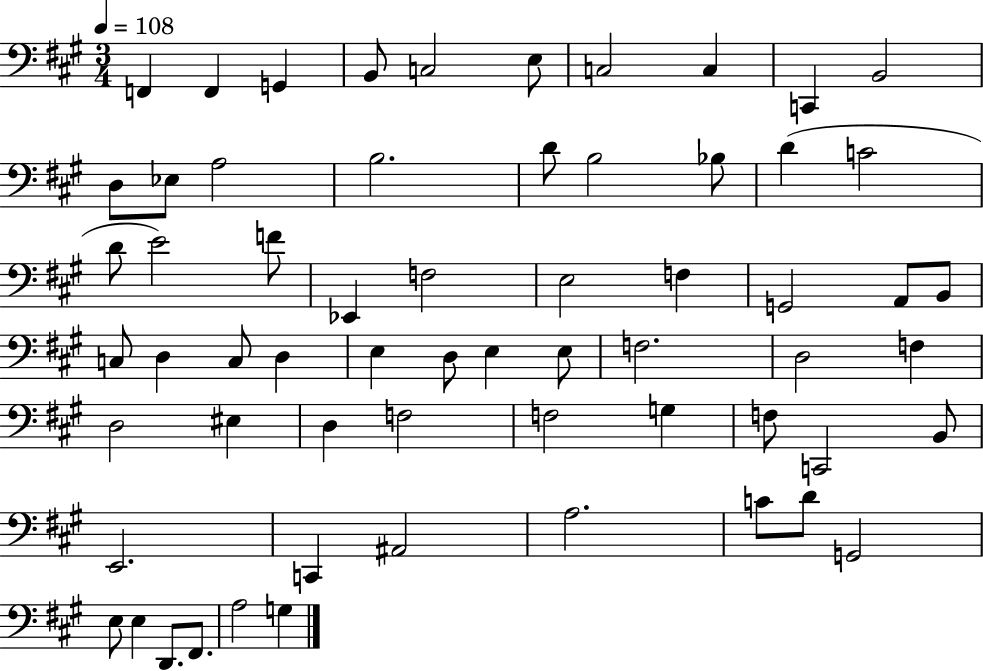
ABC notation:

X:1
T:
M:3/4
L:1/8
Q:1/4=108
K:A clef=bass
=F,,2 =F,,2 =G,,2 | B,, =C,4 E, | =C,4 =C,2 | =C,,2 B,,4 |
D, _E, A,4 | B,6 | D B,4 _B, | (D2 =C4 |
D E4) =F | _E,,2 =F,4 | E,4 =F,2 | =G,,4 A,, B,, |
=C, D,2 =C, D,2 | E,2 D, E,2 E, | =F,6 | D,4 =F,2 |
D,4 ^E,2 | D,2 =F,4 | =F,4 =G,2 | =F, =C,,4 B,, |
E,,6 | =C,,2 ^A,,4 | A,6 | =C D =G,,4 |
E, E,2 D,,3/2 F,,3/2 | A,4 =G,2 |]